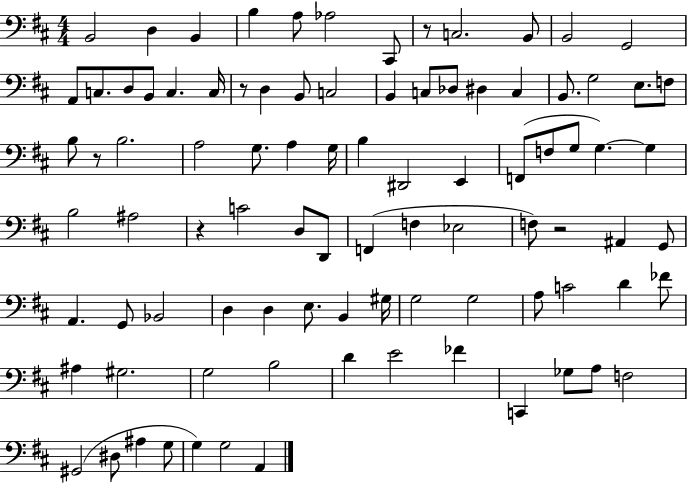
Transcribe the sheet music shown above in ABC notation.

X:1
T:
M:4/4
L:1/8
K:D clef=bass
B,,4 D,2 B,,2 | B,2 A, _A,4 C,, | z =C,6 B,, | B,,4 G,,4 |
A,, =C,3/2 D, B,, =C,3 =C,/2 | z D,2 B,, =C,4 | B,,2 =C, _D, ^D,2 =C,2 | B,,3/2 G,4 E,3/2 =F, |
B, z B,6 | A,4 G,3/2 A,2 G,/2 | B,2 ^D,,4 E,,2 | (=F,, =F, G, G,3-) G,2 |
B,4 ^A,4 | z2 =C4 D, D,, | (=F,,2 =F,2 _E,4 | =F,) z4 ^A,,2 G,, |
A,,3 G,, _B,,4 | D,2 D,2 E,3/2 B,,2 ^G,/2 | G,4 G,4 | A, =C4 D2 _F |
^A,2 ^G,6 | G,4 B,4 | D2 E4 _F2 | =C,,2 _G, A, =F,4 |
(^G,,4 ^D, ^A,2 =G, | G,2) G,4 A,,2 |]